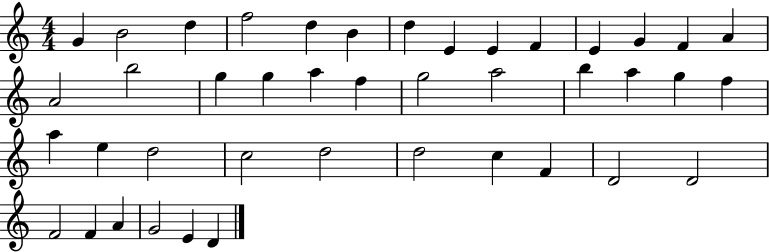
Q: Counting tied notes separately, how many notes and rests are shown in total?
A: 42